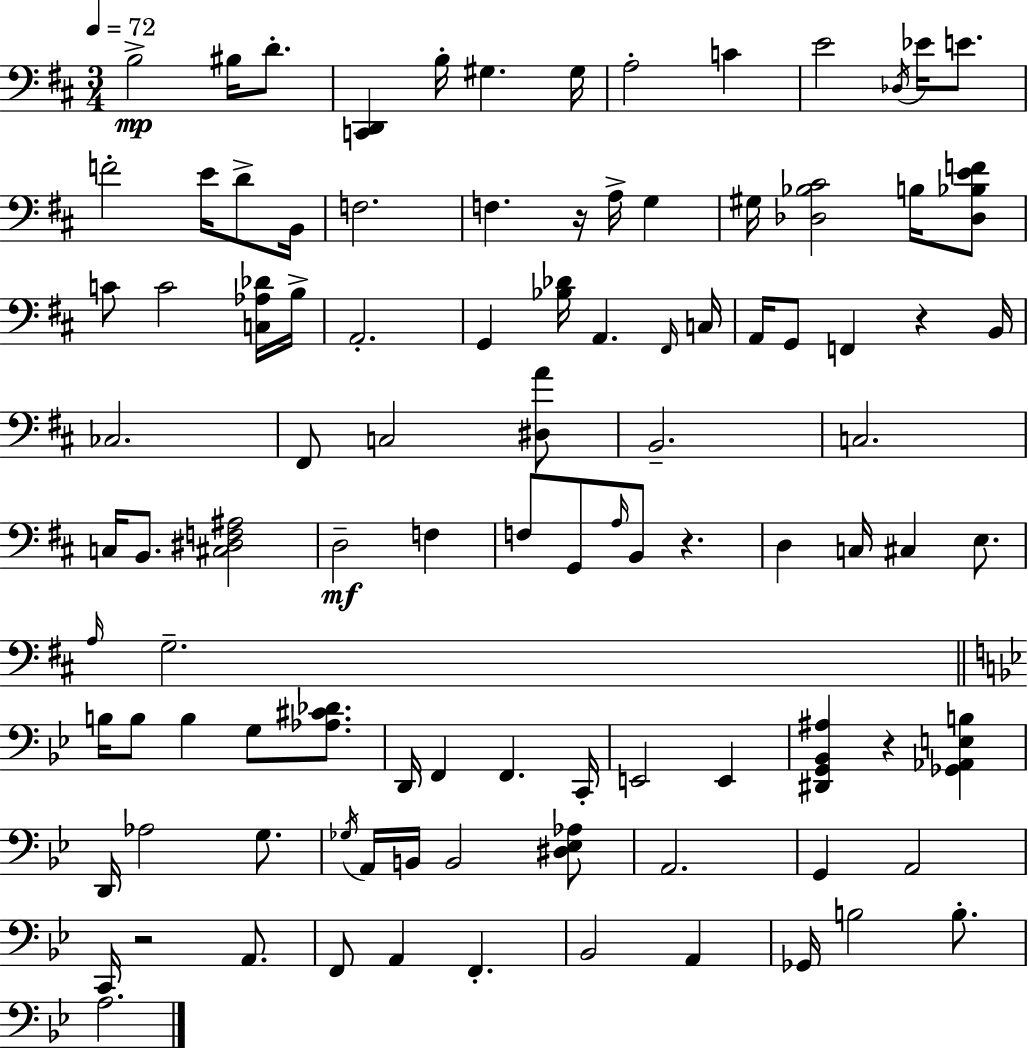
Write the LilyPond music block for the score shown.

{
  \clef bass
  \numericTimeSignature
  \time 3/4
  \key d \major
  \tempo 4 = 72
  b2->\mp bis16 d'8.-. | <c, d,>4 b16-. gis4. gis16 | a2-. c'4 | e'2 \acciaccatura { des16 } ees'16 e'8. | \break f'2-. e'16 d'8-> b,16 | f2. | f4. r16 a16-> g4 | gis16 <des bes cis'>2 b16 <des bes e' f'>8 | \break c'8 c'2 <c aes des'>16 b16-> | a,2.-. | g,4 <bes des'>16 a,4. \grace { fis,16 } c16 | a,16 g,8 f,4 r4 b,16 | \break ces2. | fis,8 c2 <dis a'>8 | b,2.-- | c2. | \break c16 b,8. <cis dis f ais>2 | d2--\mf f4 | f8 g,8 \grace { a16 } b,8 r4. | d4 c16 cis4 e8. | \break \grace { a16 } g2.-- | \bar "||" \break \key bes \major b16 b8 b4 g8 <aes cis' des'>8. | d,16 f,4 f,4. c,16-. | e,2 e,4 | <dis, g, bes, ais>4 r4 <ges, aes, e b>4 | \break d,16 aes2 g8. | \acciaccatura { ges16 } a,16 b,16 b,2 <dis ees aes>8 | a,2. | g,4 a,2 | \break c,16 r2 a,8. | f,8 a,4 f,4.-. | bes,2 a,4 | ges,16 b2 b8.-. | \break a2. | \bar "|."
}